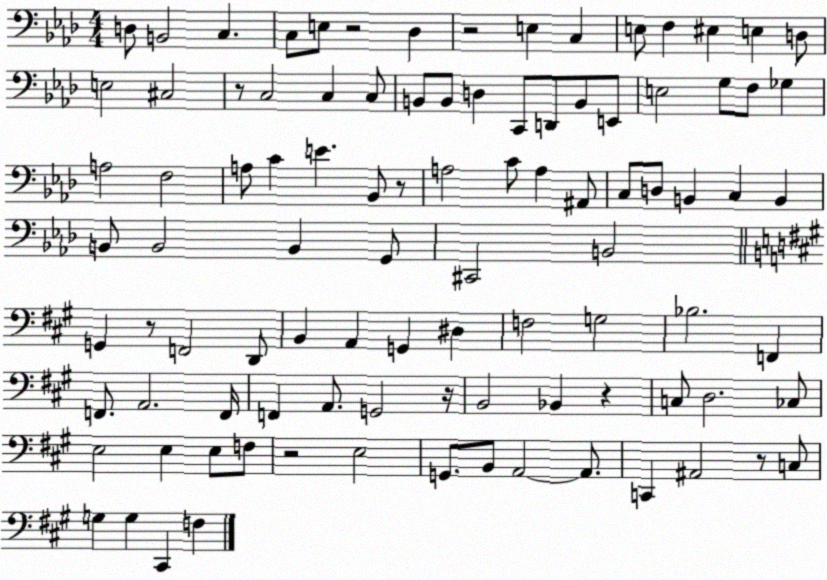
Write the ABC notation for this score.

X:1
T:
M:4/4
L:1/8
K:Ab clef=bass
=D, =B,,4 C,3 | C, =E, z4 D,2 | z4 =E,2 C,2 | =E, F,2 ^E,2 =E,2 =D, |
=E,4 ^C,4 | z C,4 C,2 C, | =B,, =B,, =D,2 C,, =D,, =B,, =E,, | =E,4 G, F, _G,2 |
=A,4 F,4 | =A, C2 =E3 B,, z | =A,4 C =A,2 ^A,, | C, =D, =B,,2 C,2 =B,,2 |
=B,, =B,,4 =B,,2 G,, | ^C,,4 =B,,4 ||
K:A clef=bass
=G,,2 z =F,,4 D,, | B,,2 A,,2 =G,,2 ^D,2 | =F,4 =G,4 | _B,6 =F,,2 |
=F,,3/2 A,,6 =F,,/2 | =F,,2 A,,3/2 =G,,4 z/2 | B,,4 _B,,2 z2 | =C, D,6 _C, |
E,4 E,2 E, =F, | z4 E,4 | =G,,3/2 B,, A,,4- A,,3/2 | =C,,2 ^A,,4 z =C, |
=G,2 =G,2 C,,2 =F,2 |]